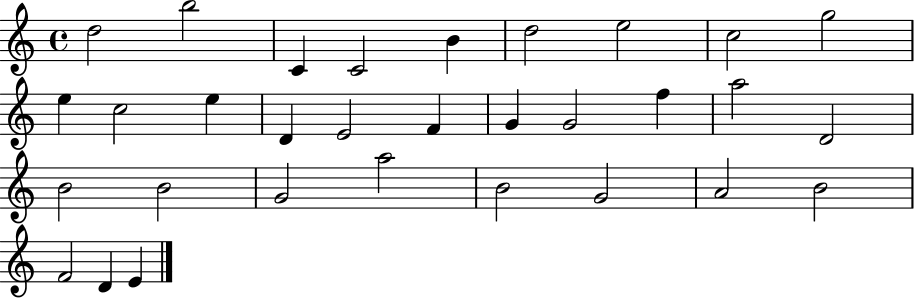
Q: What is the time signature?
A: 4/4